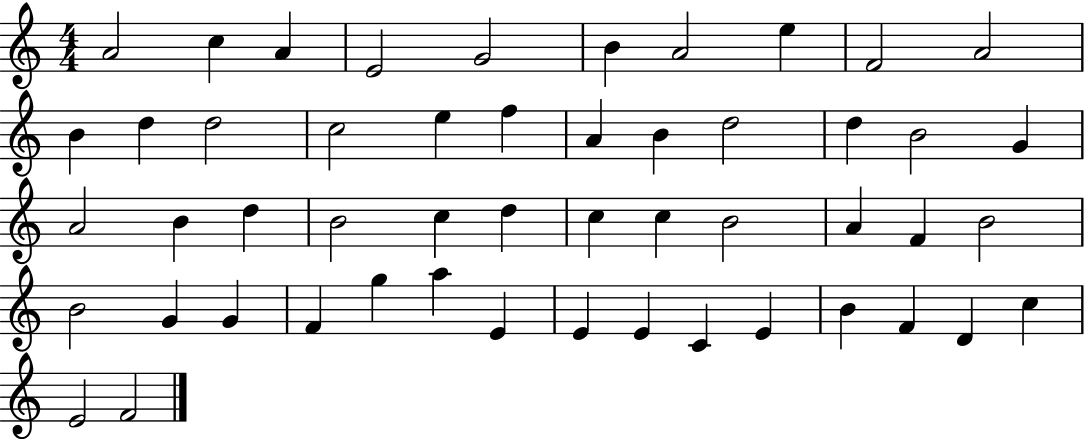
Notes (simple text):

A4/h C5/q A4/q E4/h G4/h B4/q A4/h E5/q F4/h A4/h B4/q D5/q D5/h C5/h E5/q F5/q A4/q B4/q D5/h D5/q B4/h G4/q A4/h B4/q D5/q B4/h C5/q D5/q C5/q C5/q B4/h A4/q F4/q B4/h B4/h G4/q G4/q F4/q G5/q A5/q E4/q E4/q E4/q C4/q E4/q B4/q F4/q D4/q C5/q E4/h F4/h